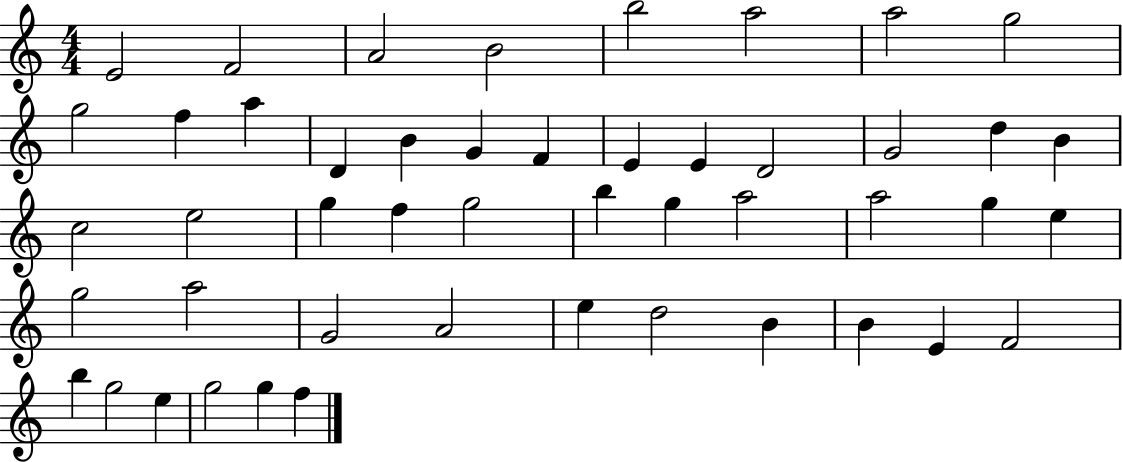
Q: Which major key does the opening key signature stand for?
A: C major